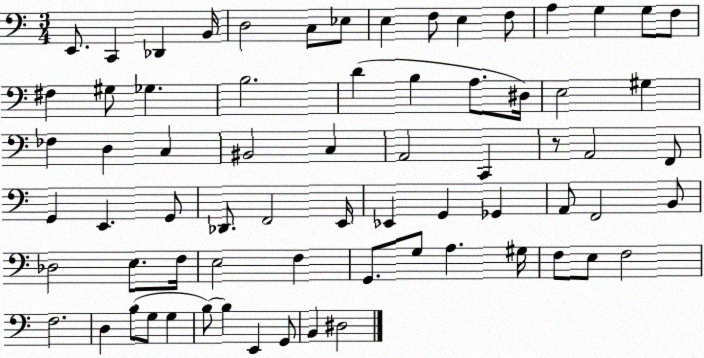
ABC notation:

X:1
T:
M:3/4
L:1/8
K:C clef=bass
E,,3/2 C,,2 _D,,2 B,,/2 | D,4 C, _E, | E,2 F, E,2 F, | A,2 G,2 G, F, |
^F,2 ^G, _G,3 | B,6 | (D2 B,2 A,3/2 ^D,/2) | E,4 ^G,2 |
_F,2 D,2 C,2 | ^B,,4 C,2 | A,,4 C,,2 | z A,,4 F,, |
G,,2 E,,3 G,, | _D,,3/2 F,,4 E,,/2 | _E,,2 G,,2 _G,,2 | A,, F,,4 B,, |
_D,4 E,3/2 F,/2 | E,4 F,2 | G,,3/2 G, A,3 ^G,/2 | F, E, F,4 |
F,6 | D,2 (B, G, G,2 | B,-) B,2 E,,2 G,, | B,,2 ^D,4 |]